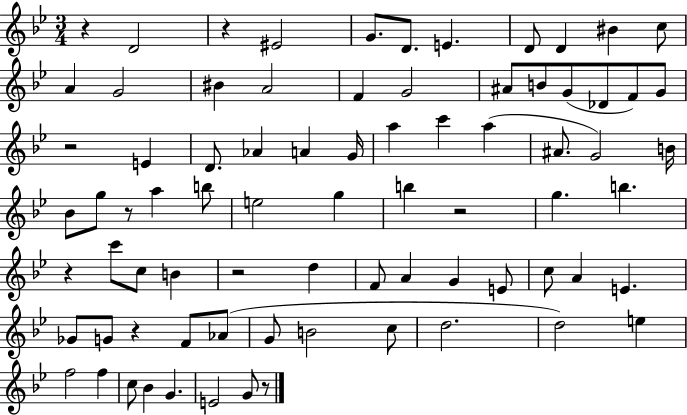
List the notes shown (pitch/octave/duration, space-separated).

R/q D4/h R/q E#4/h G4/e. D4/e. E4/q. D4/e D4/q B#4/q C5/e A4/q G4/h B#4/q A4/h F4/q G4/h A#4/e B4/e G4/e Db4/e F4/e G4/e R/h E4/q D4/e. Ab4/q A4/q G4/s A5/q C6/q A5/q A#4/e. G4/h B4/s Bb4/e G5/e R/e A5/q B5/e E5/h G5/q B5/q R/h G5/q. B5/q. R/q C6/e C5/e B4/q R/h D5/q F4/e A4/q G4/q E4/e C5/e A4/q E4/q. Gb4/e G4/e R/q F4/e Ab4/e G4/e B4/h C5/e D5/h. D5/h E5/q F5/h F5/q C5/e Bb4/q G4/q. E4/h G4/e R/e